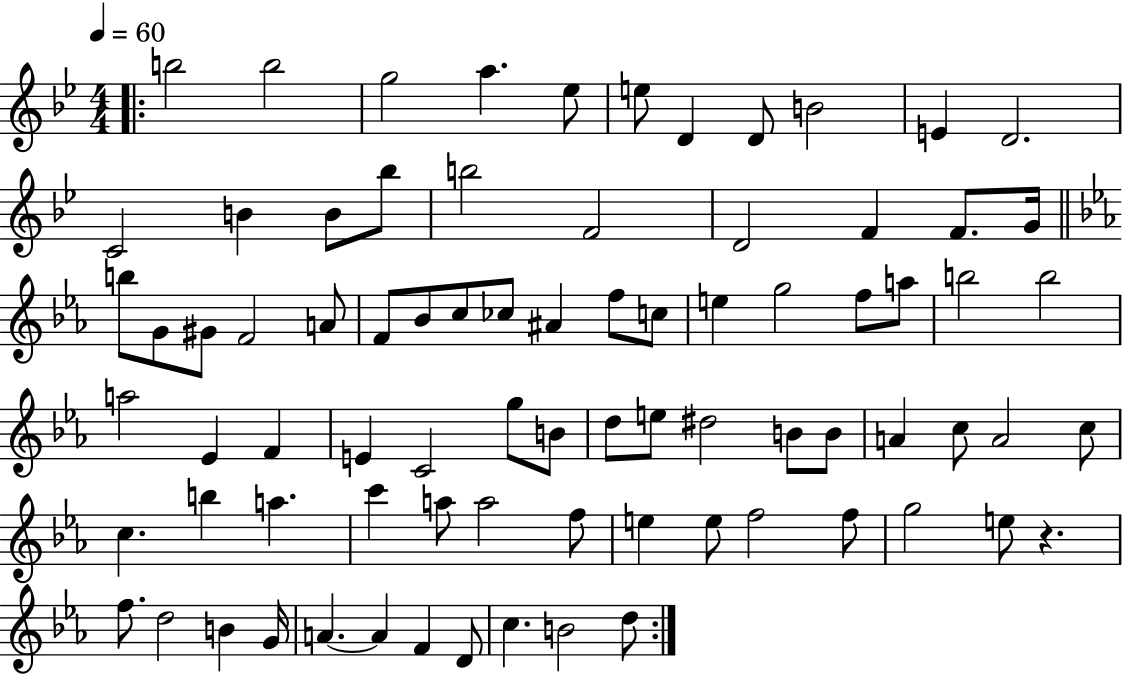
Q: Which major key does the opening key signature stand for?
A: Bb major